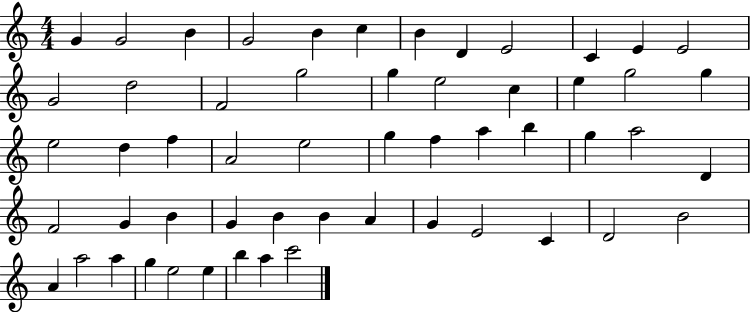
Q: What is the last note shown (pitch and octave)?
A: C6